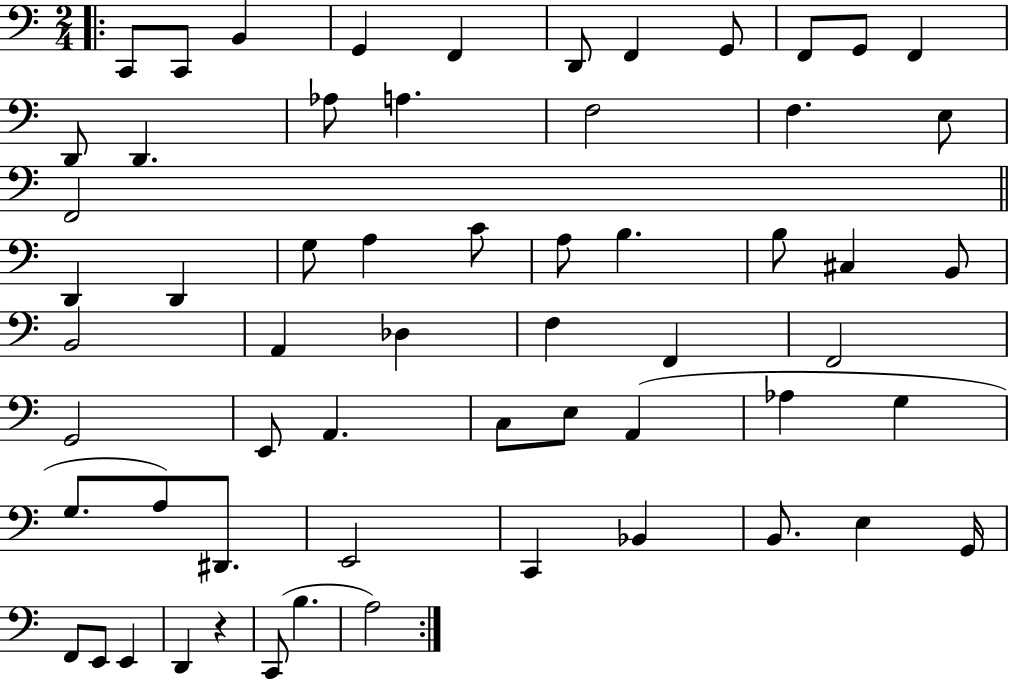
C2/e C2/e B2/q G2/q F2/q D2/e F2/q G2/e F2/e G2/e F2/q D2/e D2/q. Ab3/e A3/q. F3/h F3/q. E3/e F2/h D2/q D2/q G3/e A3/q C4/e A3/e B3/q. B3/e C#3/q B2/e B2/h A2/q Db3/q F3/q F2/q F2/h G2/h E2/e A2/q. C3/e E3/e A2/q Ab3/q G3/q G3/e. A3/e D#2/e. E2/h C2/q Bb2/q B2/e. E3/q G2/s F2/e E2/e E2/q D2/q R/q C2/e B3/q. A3/h